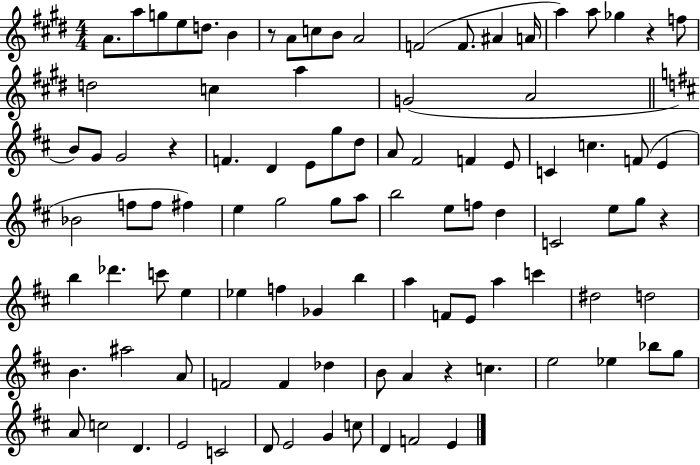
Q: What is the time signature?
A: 4/4